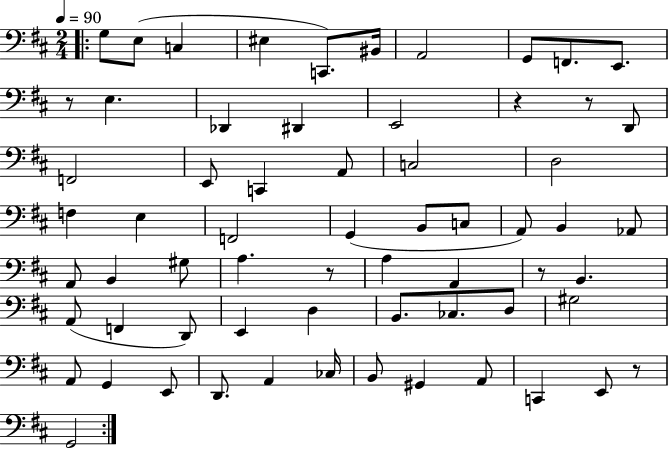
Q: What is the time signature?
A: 2/4